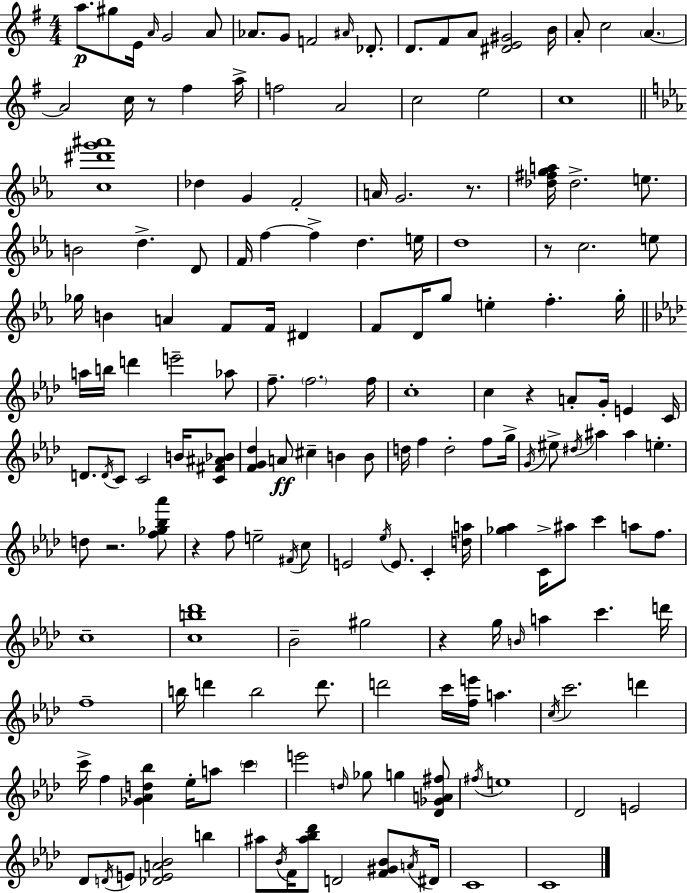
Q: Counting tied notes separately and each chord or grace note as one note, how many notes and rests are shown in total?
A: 171